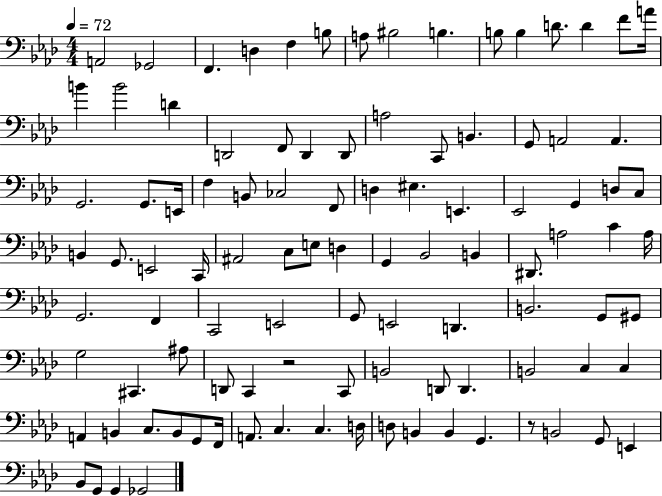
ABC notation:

X:1
T:
M:4/4
L:1/8
Q:1/4=72
K:Ab clef=bass
=A,,4 _G,,4 | F,,3 =D,2 F,2 =B, | =A, ^B,4 =B,3 | =B, =B,2 =D3/2 =D2 F =A/2 |
=B2 =B4 =D2 | =D,,4 F,, =D,,2 =D,, | =A,4 C,, =B,,3 | G,, =A,,4 =A,,3 |
G,,6 G,,3/2 =E,,/2 | F,2 =B,, _C,4 F,, | =D,2 ^E,3 =E,,3 | E,,4 G,,2 =D, C, |
=B,,2 G,,3/2 =E,,4 C,,/2 | ^A,,4 C, =E, =D,2 | G,,2 B,,4 =B,,2 | ^D,,3/2 =A,4 C2 =A,/2 |
G,,6 F,,2 | C,,4 =E,,4 | G,, =E,,4 =D,,3 | =B,,6 G,, ^G,, |
G,4 ^C,,3 ^A, | =D,, C,,2 z4 C,, | =B,,4 =D,, =D,,3 | =B,,4 C,2 C,2 |
=A,,2 =B,,2 C,3/2 =B,, G,, F,,/2 | =A,,3/2 C,3 C,3 =D,/2 | =D, =B,,2 =B,,2 G,,3 | z =B,,4 G,, =E,,2 |
B,, G,, G,,2 _G,,4 |]